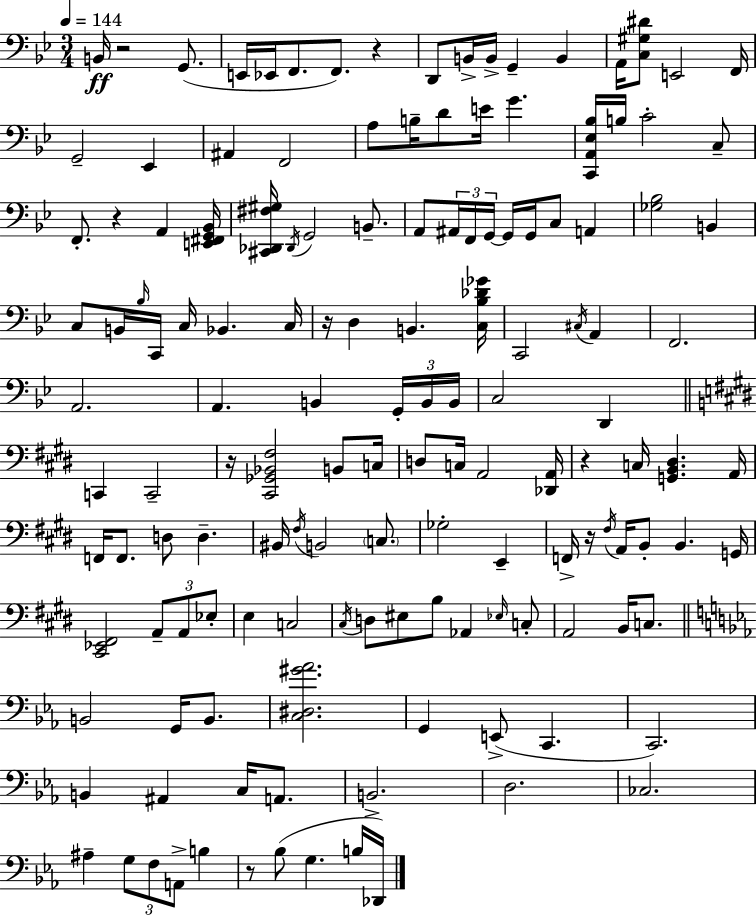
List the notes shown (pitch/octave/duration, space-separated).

B2/s R/h G2/e. E2/s Eb2/s F2/e. F2/e. R/q D2/e B2/s B2/s G2/q B2/q A2/s [C3,G#3,D#4]/e E2/h F2/s G2/h Eb2/q A#2/q F2/h A3/e B3/s D4/e E4/s G4/q. [C2,A2,Eb3,Bb3]/s B3/s C4/h C3/e F2/e. R/q A2/q [E2,F#2,G2,Bb2]/s [C#2,Db2,F#3,G#3]/s {Db2/s} G2/h B2/e. A2/e 3(A#2/s F2/s G2/s) G2/s G2/s C3/e A2/q [Gb3,Bb3]/h B2/q C3/e B2/s {Bb3/s} C2/s C3/s Bb2/q. C3/s R/s D3/q B2/q. [C3,Bb3,Db4,Gb4]/s C2/h {C#3/s} A2/q F2/h. A2/h. A2/q. B2/q 3(G2/s B2/s B2/s) C3/h D2/q C2/q C2/h R/s [C#2,Gb2,Bb2,F#3]/h B2/e C3/s D3/e C3/s A2/h [Db2,A2]/s R/q C3/s [G2,B2,D#3]/q. A2/s F2/s F2/e. D3/e D3/q. B#2/s {F#3/s} B2/h C3/e. Gb3/h E2/q F2/s R/s {F#3/s} A2/s B2/e B2/q. G2/s [C#2,Eb2,F#2]/h 3(A2/e A2/e Eb3/e) E3/q C3/h {C#3/s} D3/e E#3/e B3/e Ab2/q {Eb3/s} C3/e A2/h B2/s C3/e. B2/h G2/s B2/e. [C3,D#3,G#4,Ab4]/h. G2/q E2/e C2/q. C2/h. B2/q A#2/q C3/s A2/e. B2/h. D3/h. Cb3/h. A#3/q 3(G3/e F3/e A2/e) B3/q R/e Bb3/e G3/q. B3/s Db2/s